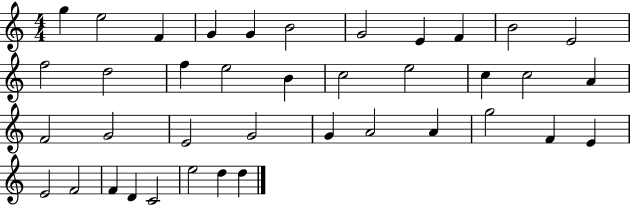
G5/q E5/h F4/q G4/q G4/q B4/h G4/h E4/q F4/q B4/h E4/h F5/h D5/h F5/q E5/h B4/q C5/h E5/h C5/q C5/h A4/q F4/h G4/h E4/h G4/h G4/q A4/h A4/q G5/h F4/q E4/q E4/h F4/h F4/q D4/q C4/h E5/h D5/q D5/q